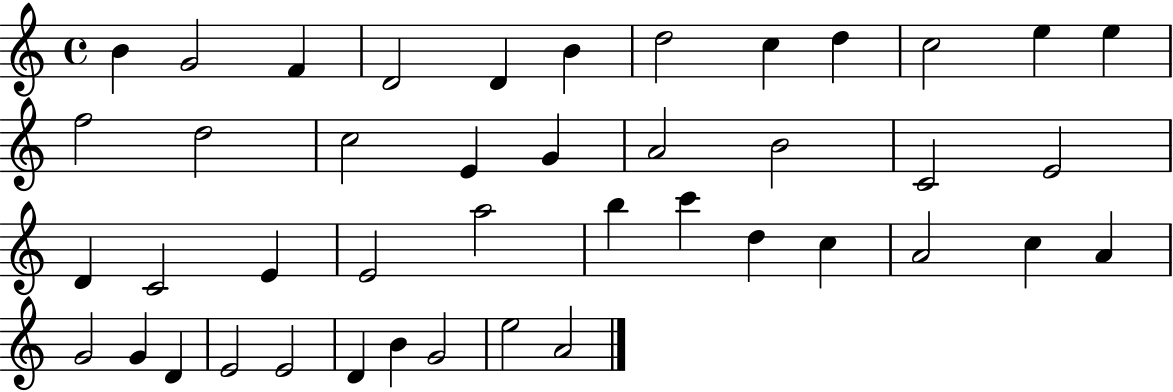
{
  \clef treble
  \time 4/4
  \defaultTimeSignature
  \key c \major
  b'4 g'2 f'4 | d'2 d'4 b'4 | d''2 c''4 d''4 | c''2 e''4 e''4 | \break f''2 d''2 | c''2 e'4 g'4 | a'2 b'2 | c'2 e'2 | \break d'4 c'2 e'4 | e'2 a''2 | b''4 c'''4 d''4 c''4 | a'2 c''4 a'4 | \break g'2 g'4 d'4 | e'2 e'2 | d'4 b'4 g'2 | e''2 a'2 | \break \bar "|."
}